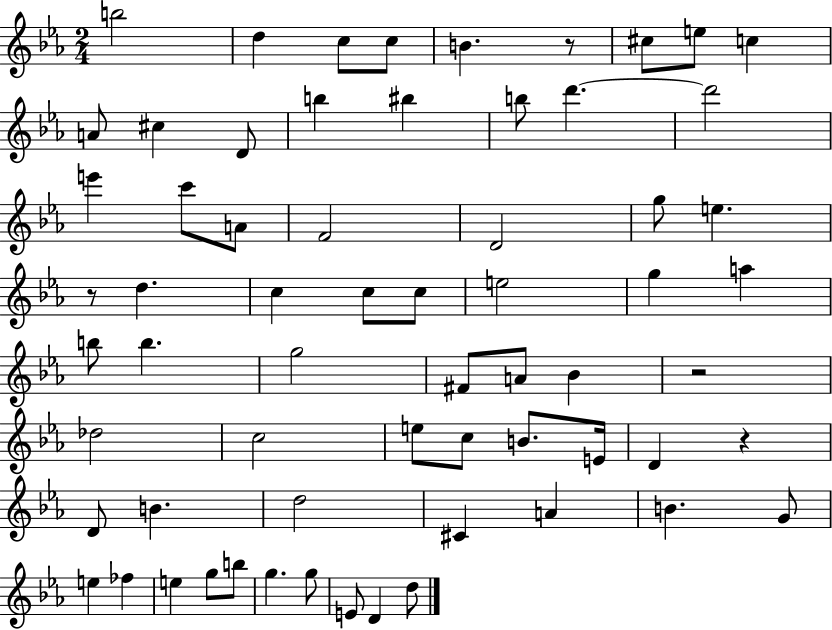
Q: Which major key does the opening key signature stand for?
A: Eb major